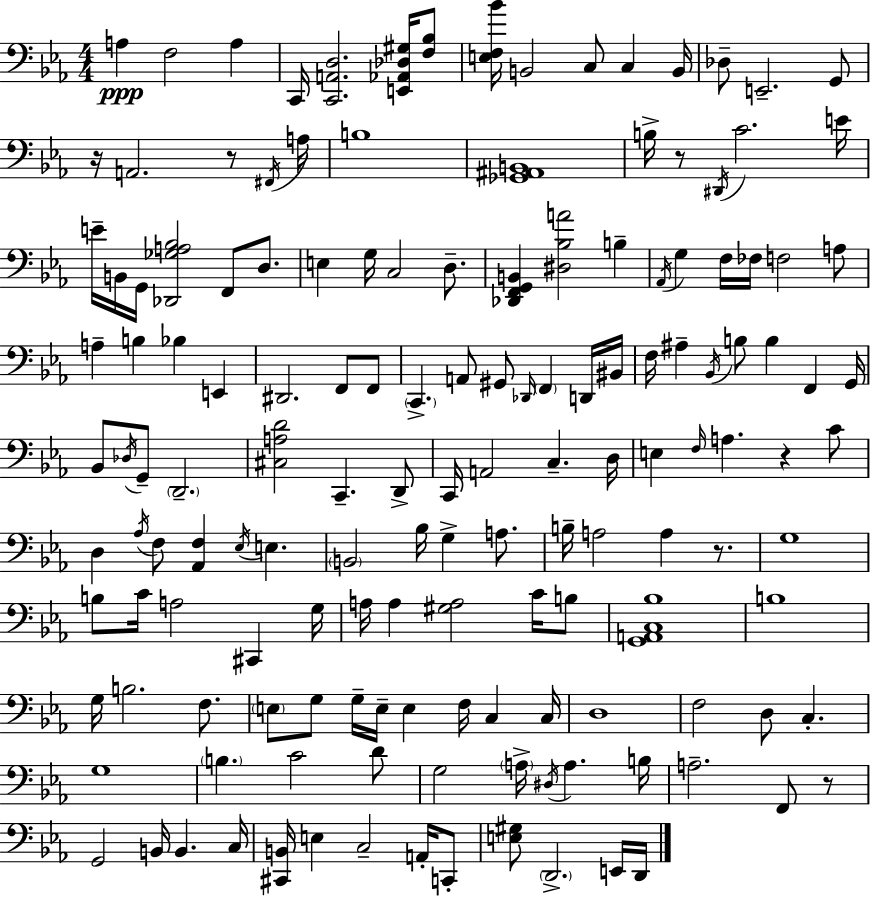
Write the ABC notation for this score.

X:1
T:
M:4/4
L:1/8
K:Eb clef=bass
!ppp!=A,2 F,4 =A,2 | C,,/2 [C,,=A,,D,]6 [=E,,_A,,_D,^G,]/2 [F,B,] | [=E,F,B]/2 =B,,4 C, C,2 =B,,/2 | !tenuto!_D, !tenuto!=E,,6 G,, |
z/2 =A,,6 z {/^F,,/2} =A,/2 | =B,8 | [_G,,^A,,=B,,]8 | !accent!=B,/2 z {/^D,,/2} C6 =E/2 |
!tenuto!=E/2 =B,,/2 G,,/2 [_D,,_G,=A,_B,]4 F,, =D,3/2 | =E,2 G,/2 C,4 !tenuto!D,3/2 | [_D,,F,,G,,=B,,]2 [^D,_B,=A]4 !tenuto!=B,2 | {/A,,/2} G,2 F,/2 _F,/2 =F,4 =A, |
!tenuto!=A,2 =B,2 _B,2 =E,,2 | ^D,,6 F,, F,, | !accent!C,,3 =A,, ^G,, {_D,,/2} F,,2 =D,,/2 ^B,,/2 | F,/2 !tenuto!^A,2 {/B,,/2} =B, =B,2 F,,2 G,,/2 |
B,, {/_D,/2} !tenuto!G,, !tenuto!=D,,6 | [^C,=A,D]4 !tenuto!=C,,3 !accent!D,, | C,,/2 =A,,4 !tenuto!C,3 D,/2 | =E,2 {F,/2} =A,3 z2 C |
D,2 {/A,/2} F, [A,,F,]2 {/E,/2} =E,3 | =B,,4 _B,/2 !accent!G,2 =A,3/2 | !tenuto!=B,/2 =A,4 =A,2 z3/2 | G,8 |
=B, C/2 =A,4 ^C,,2 G,/2 | =A,/2 =A,2 [^G,=A,]4 C/2 =B, | [G,,=A,,C,B,]8 | =B,8 |
G,/2 =B,6 F,3/2 | =E, G, !tenuto!G,/2 !tenuto!=E,/2 =E,2 F,/2 C,2 C,/2 | D,8 | F,4 D, .C,3 |
G,8 | =B,3 C4 D | G,4 !accent!=A,/2 {/^D,/2} =A,3 =B,/2 | !tenuto!=A,6 F,, z |
G,,4 =B,,/2 =B,,3 C,/2 | [^C,,=B,,]/2 =E,2 !tenuto!=C,4 .=A,,/2 .=C,, | [=E,^G,] !accent!D,,6 =E,,/2 D,,/2 |]